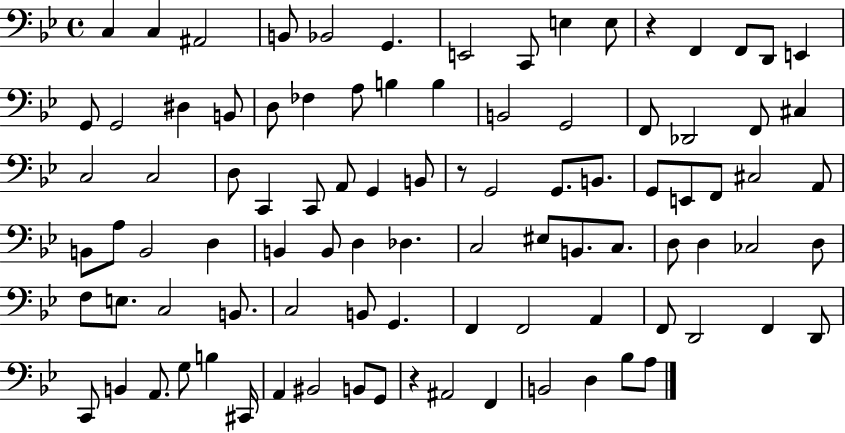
X:1
T:
M:C
L:1/8
K:Bb clef=bass
C,2 C,2 ^A,,4 | =B,, _B,,4 G,,3 | =E,,4 C,, =E,2 =E, | z2 F,,2 F,, D,, =E,,2 |
G,, G,,4 ^D,2 =B,, | D, _F,2 A, =B,2 =B,2 | =B,,4 G,,4 | F,, _D,,4 F,, ^C,2 |
C,4 C,4 | D, C,,2 C,, A,, G,,2 =B,, | z G,,4 G,,3/2 =B,,3/2 | G,, =E,, F,, ^C,4 A,, |
=B,, A, =B,,4 D,2 | =B,,2 =B,, D,2 _D,3 | C,4 ^E, =B,,3/2 C,3/2 | D, D,2 _C,4 D, |
F, =E,3/2 C,4 =B,,3/2 | C,4 =B,, G,,3 | F,,2 F,,4 A,,2 | F,, D,,4 F,,2 D,, |
C,, =B,,2 A,,3/2 G, =B,2 ^C,,/2 | A,,2 ^B,,4 =B,, G,, | z2 ^A,,4 F,,2 | =B,,4 D,2 _B, A, |]